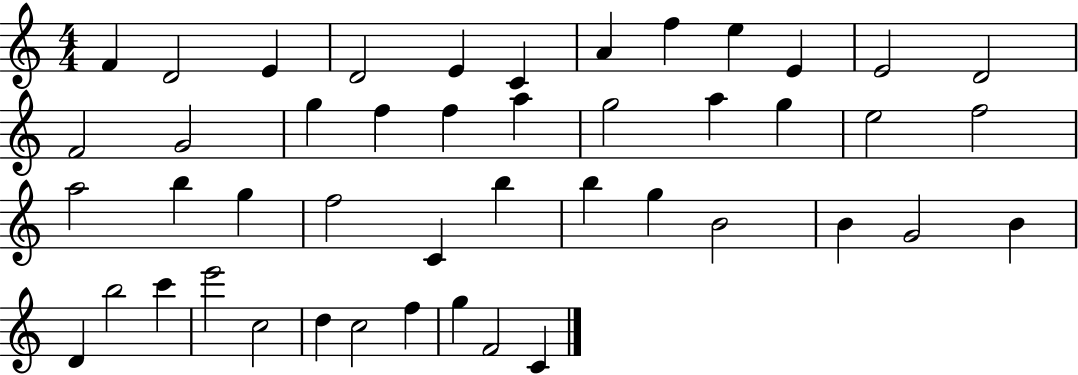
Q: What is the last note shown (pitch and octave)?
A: C4